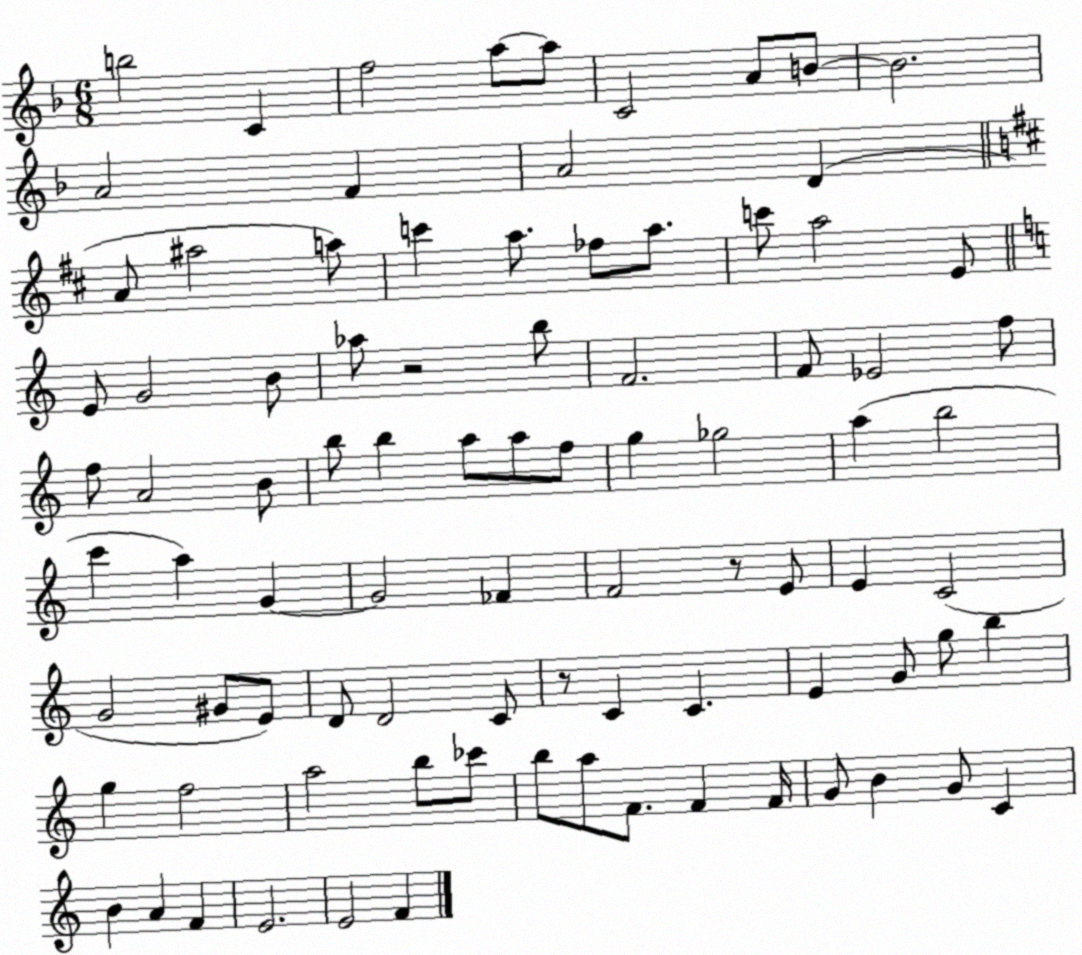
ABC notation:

X:1
T:
M:6/8
L:1/8
K:F
=b4 C2 | f4 a- a | C4 A =B- | =B6 |
A4 F2 | A4 (D2 ||
K:D
A ^a4 =a) | =c'2 a3/2 _f a3/2 | =c' a4 E ||
K:C
E G4 B | _a z4 b | F6 | F _E4 f |
f A4 B | b b2 a a f | g2 _g4 | (a2 b4 |
c'2 a2) G2- | G4 _F2 | F4 z E | E2 (C4 |
G4 ^G E) | D D4 C | z C2 C3 | E2 G g b2 |
g2 f4 | a4 b _c' | b a F3/2 F2 F/2 | G B2 G C2 |
B2 A2 F2 | E6 | E4 F2 |]